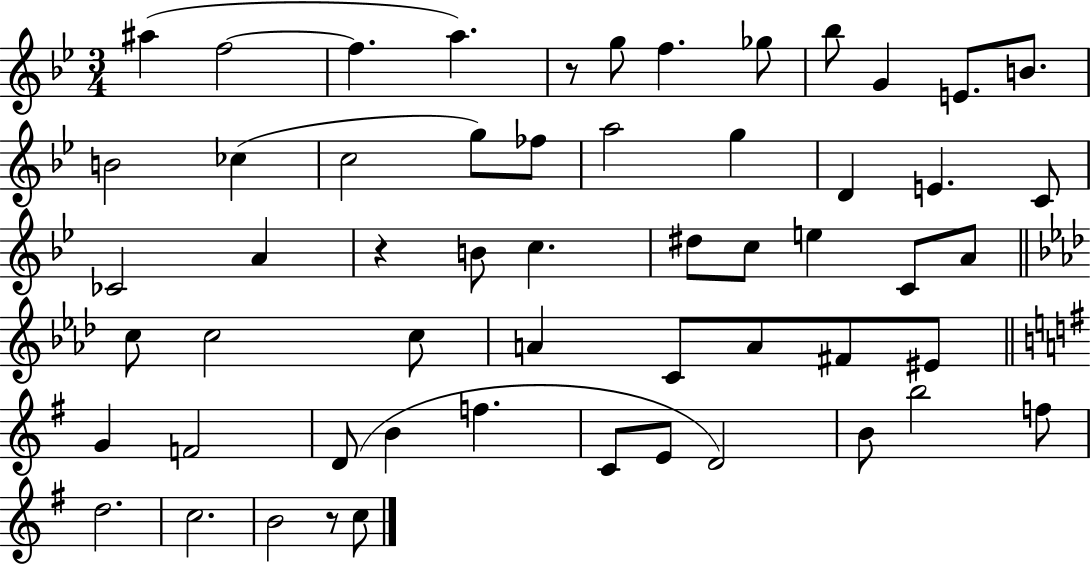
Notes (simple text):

A#5/q F5/h F5/q. A5/q. R/e G5/e F5/q. Gb5/e Bb5/e G4/q E4/e. B4/e. B4/h Cb5/q C5/h G5/e Fb5/e A5/h G5/q D4/q E4/q. C4/e Cb4/h A4/q R/q B4/e C5/q. D#5/e C5/e E5/q C4/e A4/e C5/e C5/h C5/e A4/q C4/e A4/e F#4/e E#4/e G4/q F4/h D4/e B4/q F5/q. C4/e E4/e D4/h B4/e B5/h F5/e D5/h. C5/h. B4/h R/e C5/e